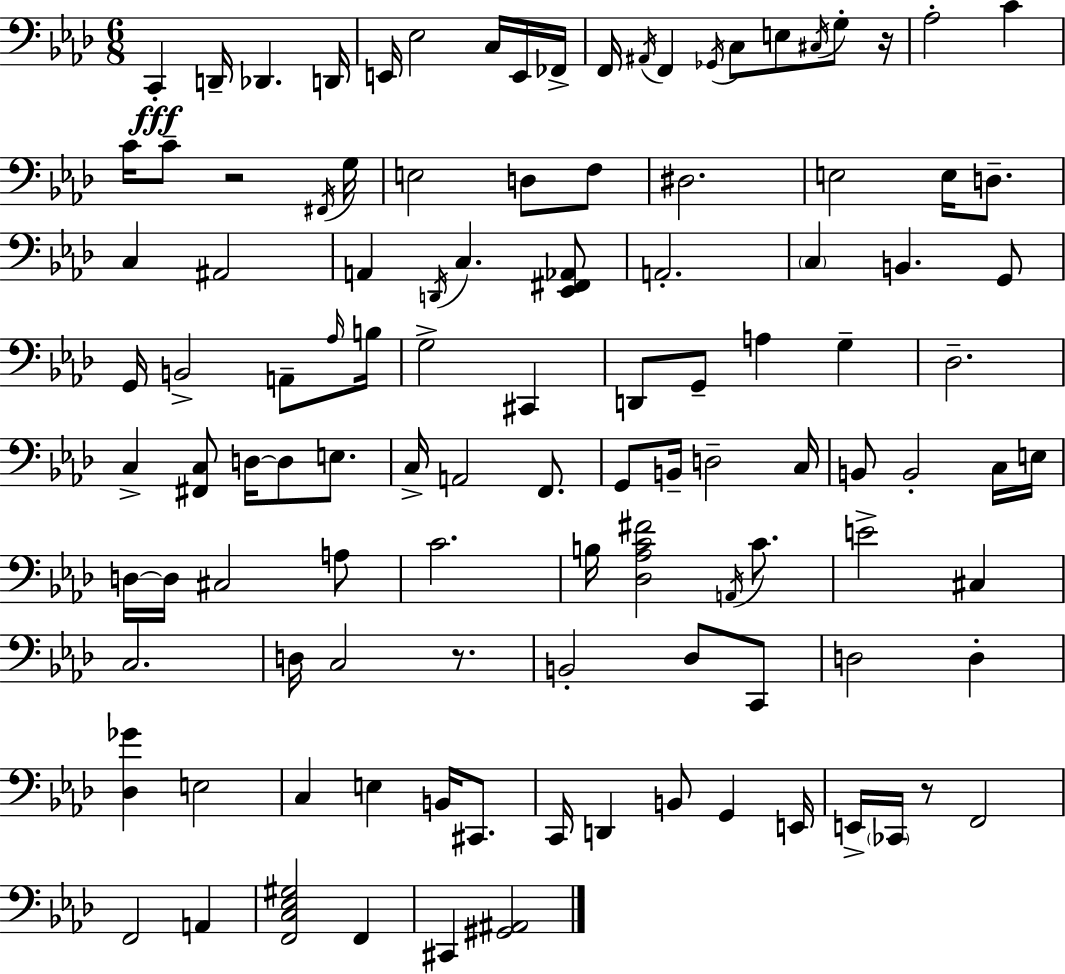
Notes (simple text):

C2/q D2/s Db2/q. D2/s E2/s Eb3/h C3/s E2/s Fb2/s F2/s {A#2/s} F2/q {Gb2/s} C3/e E3/e {C#3/s} G3/e R/s Ab3/h C4/q C4/s C4/e R/h {F#2/s} G3/s E3/h D3/e F3/e D#3/h. E3/h E3/s D3/e. C3/q A#2/h A2/q {D2/s} C3/q. [Eb2,F#2,Ab2]/e A2/h. C3/q B2/q. G2/e G2/s B2/h A2/e {Ab3/s} B3/s G3/h C#2/q D2/e G2/e A3/q G3/q Db3/h. C3/q [F#2,C3]/e D3/s D3/e E3/e. C3/s A2/h F2/e. G2/e B2/s D3/h C3/s B2/e B2/h C3/s E3/s D3/s D3/s C#3/h A3/e C4/h. B3/s [Db3,Ab3,C4,F#4]/h {A2/s} C4/e. E4/h C#3/q C3/h. D3/s C3/h R/e. B2/h Db3/e C2/e D3/h D3/q [Db3,Gb4]/q E3/h C3/q E3/q B2/s C#2/e. C2/s D2/q B2/e G2/q E2/s E2/s Cb2/s R/e F2/h F2/h A2/q [F2,C3,Eb3,G#3]/h F2/q C#2/q [G#2,A#2]/h